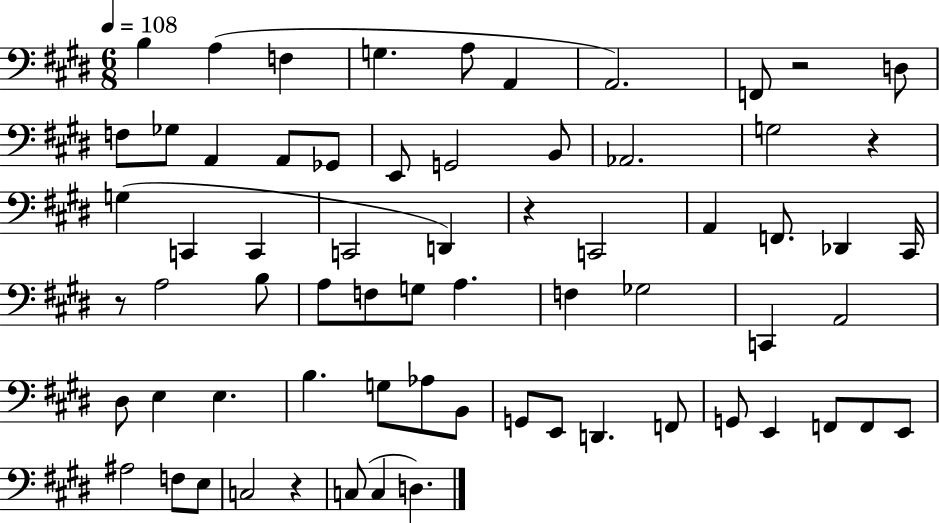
B3/q A3/q F3/q G3/q. A3/e A2/q A2/h. F2/e R/h D3/e F3/e Gb3/e A2/q A2/e Gb2/e E2/e G2/h B2/e Ab2/h. G3/h R/q G3/q C2/q C2/q C2/h D2/q R/q C2/h A2/q F2/e. Db2/q C#2/s R/e A3/h B3/e A3/e F3/e G3/e A3/q. F3/q Gb3/h C2/q A2/h D#3/e E3/q E3/q. B3/q. G3/e Ab3/e B2/e G2/e E2/e D2/q. F2/e G2/e E2/q F2/e F2/e E2/e A#3/h F3/e E3/e C3/h R/q C3/e C3/q D3/q.